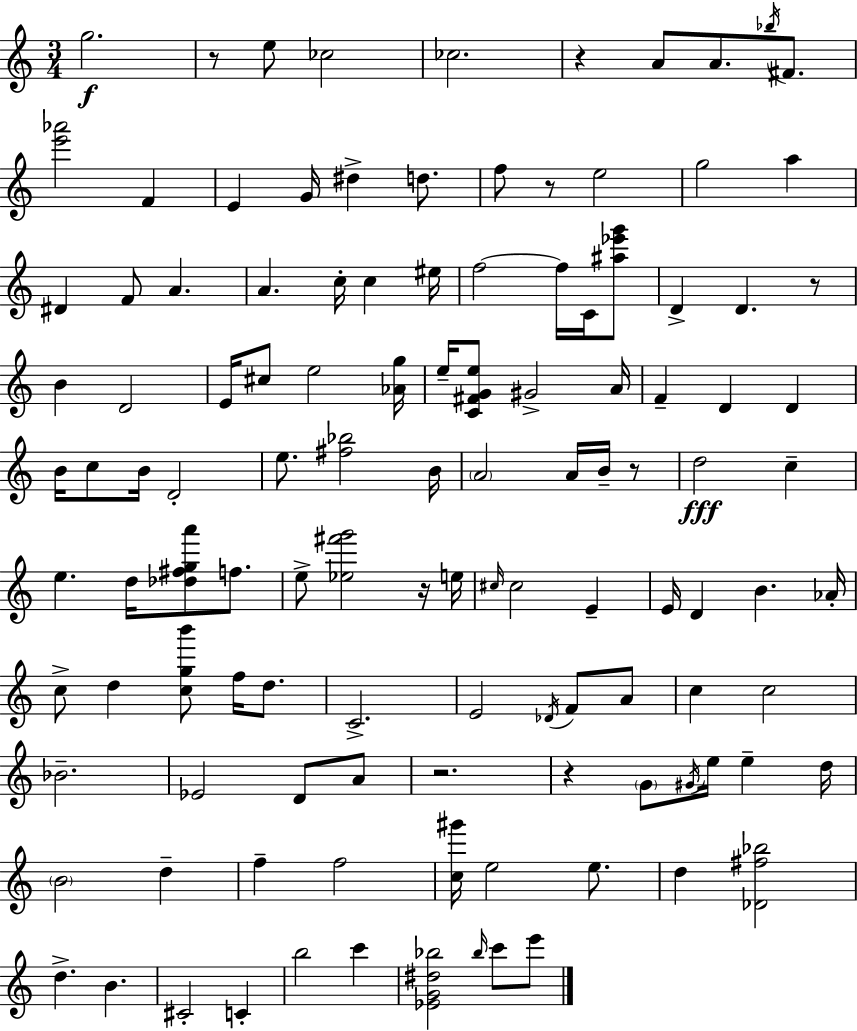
{
  \clef treble
  \numericTimeSignature
  \time 3/4
  \key a \minor
  g''2.\f | r8 e''8 ces''2 | ces''2. | r4 a'8 a'8. \acciaccatura { bes''16 } fis'8. | \break <e''' aes'''>2 f'4 | e'4 g'16 dis''4-> d''8. | f''8 r8 e''2 | g''2 a''4 | \break dis'4 f'8 a'4. | a'4. c''16-. c''4 eis''16 | f''2~ f''16 c'16 <ais'' ees''' g'''>8 | d'4-> d'4. r8 | \break b'4 d'2 | e'16 cis''8 e''2 <aes' g''>16 | e''16-- <c' fis' g' e''>8 gis'2-> a'16 | f'4-- d'4 d'4 | \break b'16 c''8 b'16 d'2-. | e''8. <fis'' bes''>2 b'16 | \parenthesize a'2 a'16 b'16-- r8 | d''2\fff c''4-- | \break e''4. d''16 <des'' fis'' g'' a'''>8 f''8. | e''8-> <ees'' fis''' g'''>2 r16 e''16 | \grace { cis''16 } cis''2 e'4-- | e'16 d'4 b'4. aes'16-. | \break c''8-> d''4 <c'' g'' b'''>8 f''16 d''8. | c'2.-> | e'2 \acciaccatura { des'16 } f'8 a'8 | c''4 c''2 | \break bes'2.-- | ees'2 d'8 a'8 | r2. | r4 \parenthesize g'8 \acciaccatura { gis'16 } e''16 e''4-- d''16 | \break \parenthesize b'2 d''4-- | f''4-- f''2 | <c'' gis'''>16 e''2 e''8. | d''4 <des' fis'' bes''>2 | \break d''4.-> b'4. | cis'2-. c'4-. | b''2 c'''4 | <ees' g' dis'' bes''>2 \grace { bes''16 } c'''8 e'''8 | \break \bar "|."
}